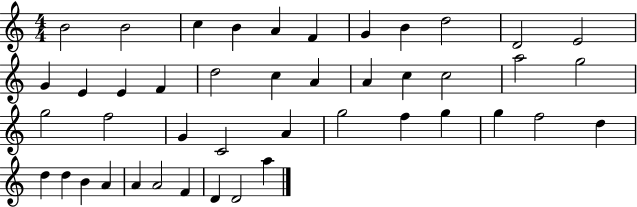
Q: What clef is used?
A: treble